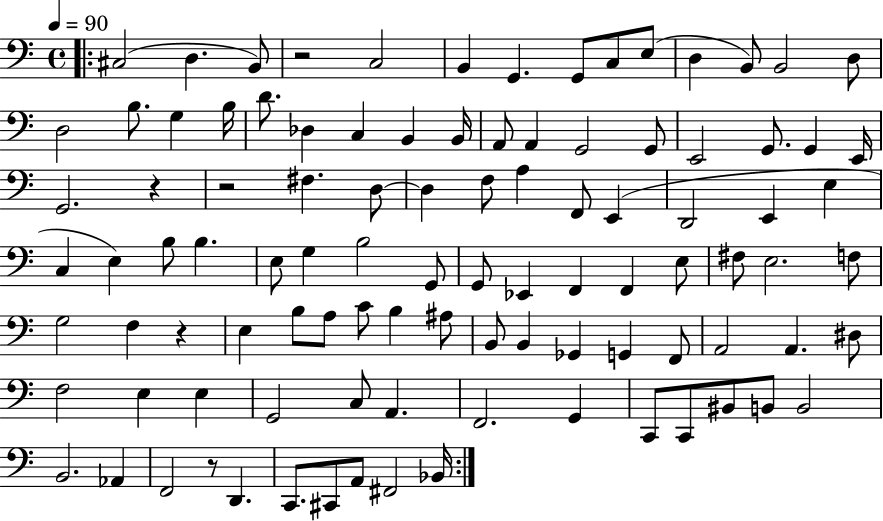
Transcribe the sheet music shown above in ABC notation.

X:1
T:
M:C
L:1/8
Q:1/4=90
K:C clef=bass
|: (^C,4 D,3 B,,) | z4 C,4 | B,,2 G,,3 G,, C, (E, | D,2 B,,) B,,4 D, |
D,4 B,3/2 G,2 B,/2 | D3/2 _D,2 C,2 B,,2 B,,/2 | A,, A,,2 G,,4 G,, | E,,4 G,,3/2 G,,2 E,,/2 |
G,,6 z2 | z4 ^F,3 D,- | D,2 F, A,2 F,, (E,,2 | D,,4 E,,2 E,2 |
C,2 E,2) B, B,3 | E, G,2 B,4 G,, | G,, _E,,2 F,,2 F,,2 =E, | ^F, E,6 =F, |
G,4 F,2 z2 | E,2 B, A, C B,2 ^A, | B,, B,,2 _G,,2 =G,,2 F,, | A,,4 A,,3 ^D, |
F,4 E,2 E,2 | G,,4 C, A,,3 | F,,6 G,,2 | C,, C,, ^B,, =B,, =B,,4 |
B,,6 _A,,2 | F,,4 z D,,3 | C,,3/2 ^C,, A,, ^F,,4 _B,,/2 :|